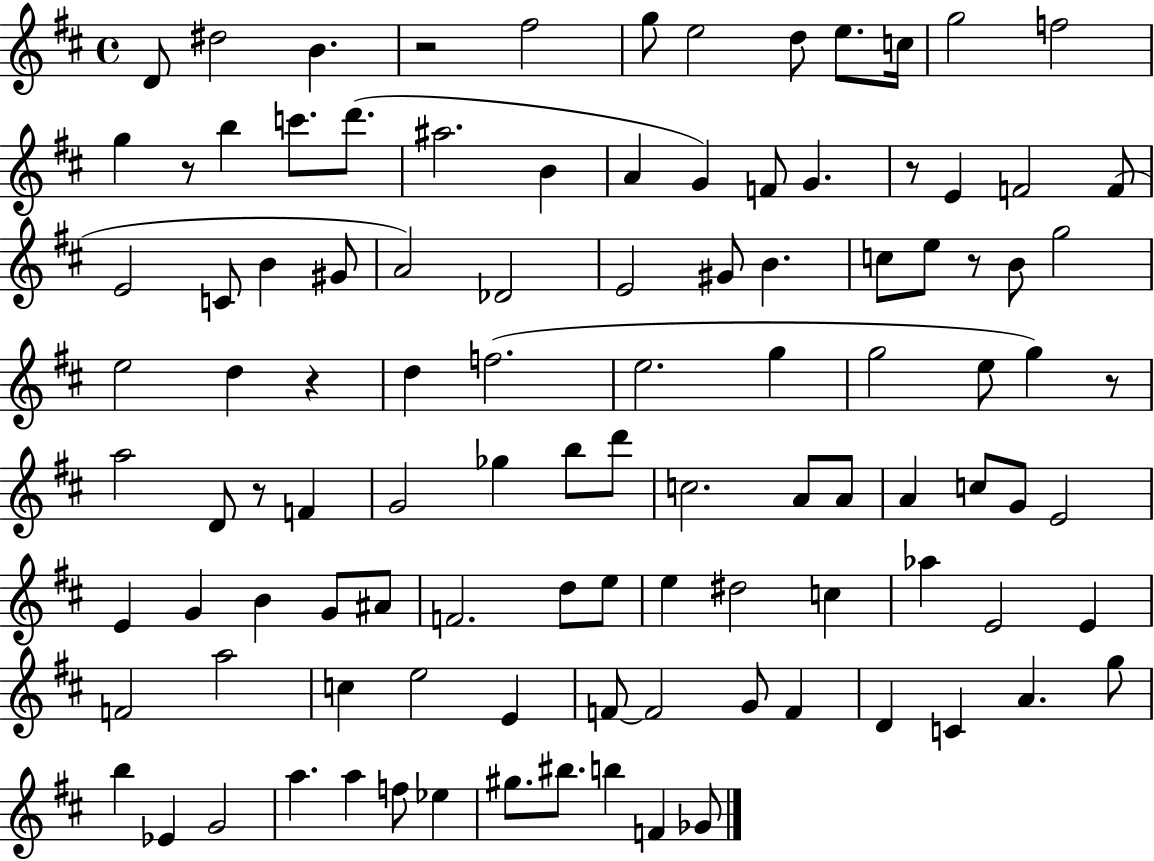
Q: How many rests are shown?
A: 7